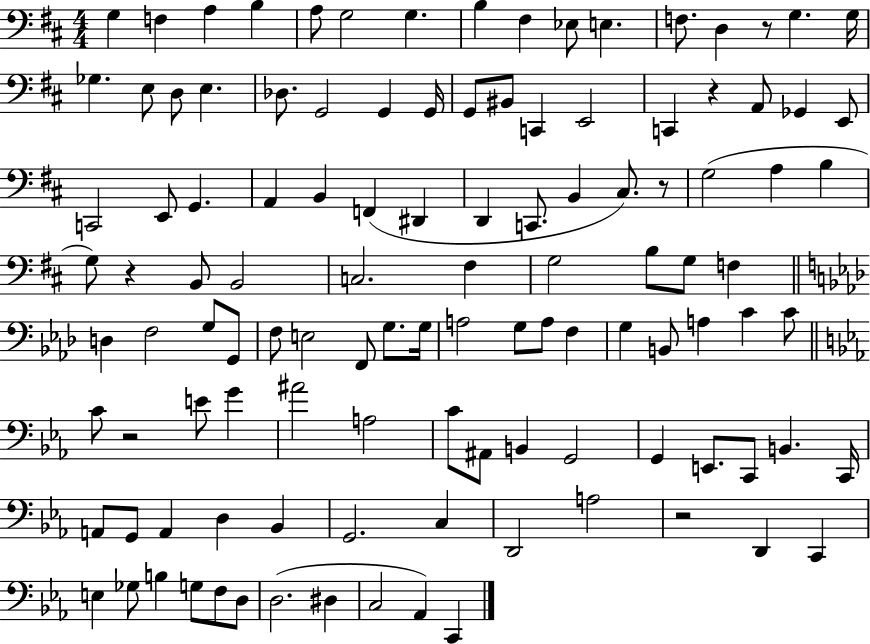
G3/q F3/q A3/q B3/q A3/e G3/h G3/q. B3/q F#3/q Eb3/e E3/q. F3/e. D3/q R/e G3/q. G3/s Gb3/q. E3/e D3/e E3/q. Db3/e. G2/h G2/q G2/s G2/e B#2/e C2/q E2/h C2/q R/q A2/e Gb2/q E2/e C2/h E2/e G2/q. A2/q B2/q F2/q D#2/q D2/q C2/e. B2/q C#3/e. R/e G3/h A3/q B3/q G3/e R/q B2/e B2/h C3/h. F#3/q G3/h B3/e G3/e F3/q D3/q F3/h G3/e G2/e F3/e E3/h F2/e G3/e. G3/s A3/h G3/e A3/e F3/q G3/q B2/e A3/q C4/q C4/e C4/e R/h E4/e G4/q A#4/h A3/h C4/e A#2/e B2/q G2/h G2/q E2/e. C2/e B2/q. C2/s A2/e G2/e A2/q D3/q Bb2/q G2/h. C3/q D2/h A3/h R/h D2/q C2/q E3/q Gb3/e B3/q G3/e F3/e D3/e D3/h. D#3/q C3/h Ab2/q C2/q